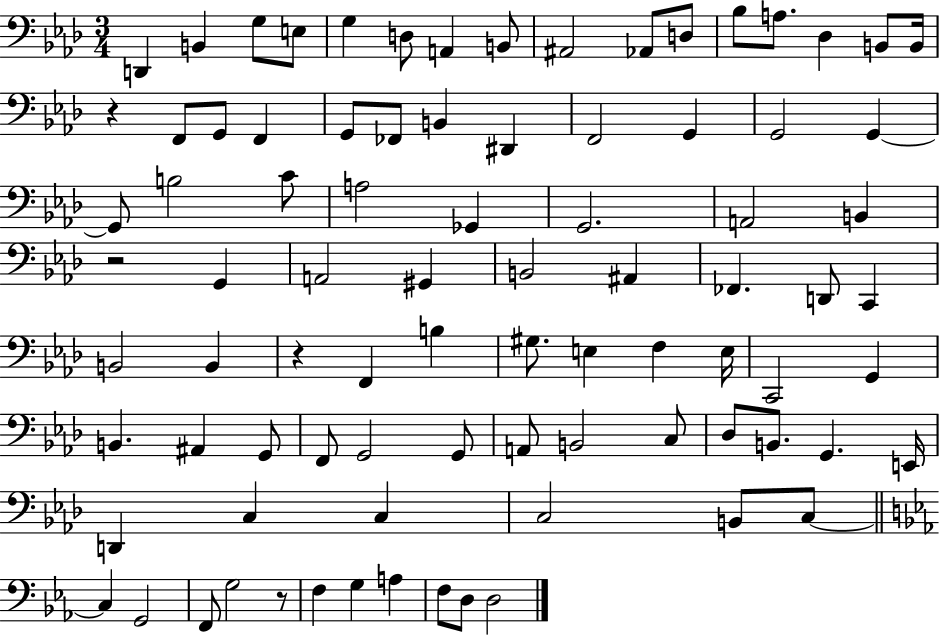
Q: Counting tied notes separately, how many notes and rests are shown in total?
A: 86